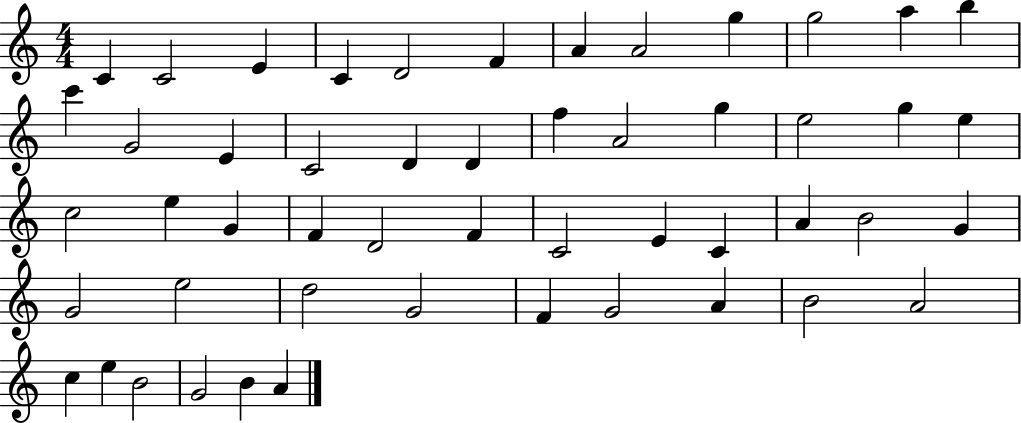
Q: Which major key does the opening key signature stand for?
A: C major